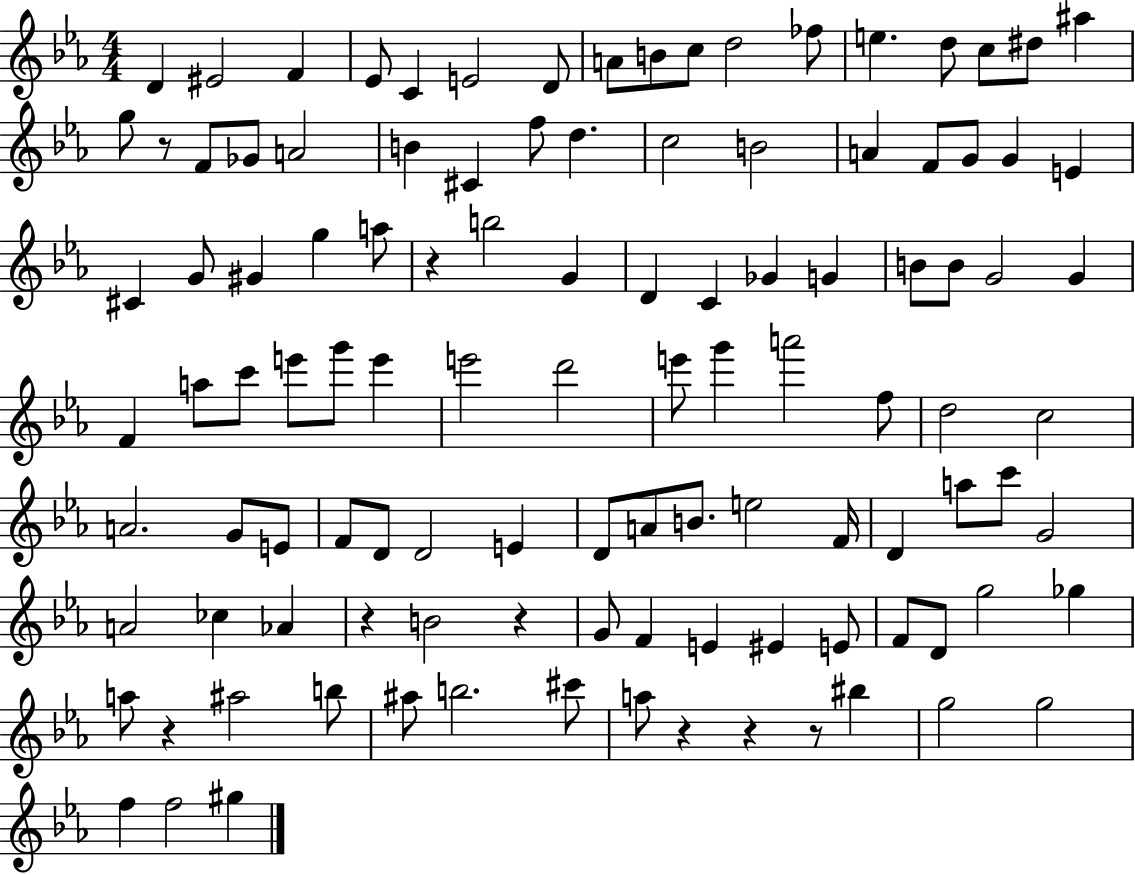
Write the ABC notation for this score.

X:1
T:
M:4/4
L:1/8
K:Eb
D2 ^E4 F2 | E C2 =E4 D | =A =B c d4 _f | =e3 d c ^d ^a2 |
g z F _G =A4 | =B2 ^C2 f d3 | c4 =B4 | =A2 F G G2 =E2 |
^C2 G ^G2 =g2 =a | z2 =b4 G2 | D2 C2 _G2 =G2 | =B =B G4 G2 |
F2 =a c' =e' g' =e'2 | =e'4 d'4 | =e' g'2 =a'4 f | d4 c4 |
=A6 G =E | F D D4 =E2 | D =A =B3/2 =e4 F/2 | D2 =a c' G4 |
=A4 _c2 _A2 | z2 =B4 z2 | G F2 =E2 ^E2 =E | F D g4 _g2 |
=a z2 ^a4 =b | ^a =b6 ^c' | =a z2 z2 z ^b2 | g4 g4 |
f2 f4 ^g2 |]